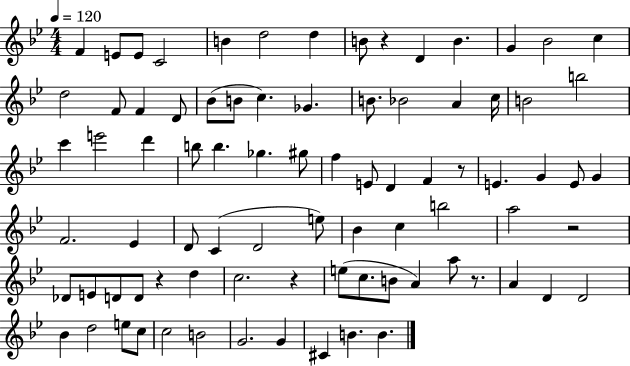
X:1
T:
M:4/4
L:1/8
Q:1/4=120
K:Bb
F2 =E =E C4 | =B2 d4 d2 | =B z2 D2 =B3 | G2 B4 c2 |
d4 F F2 D | (B =B c3) _G3 | =B3/2 _B4 A2 c/2 | =B4 =b4 |
c'2 =e'4 d'2 | =b =b3 _g3 ^g | f2 =E D2 F2 z | =E3 G2 =E G2 |
F6 E2 | D (C2 D4 =e) | B2 c2 =b4 | a4 z4 |
_D =E =D =D z2 =d2 | c6 z2 | (=e c3/2 =B A2) a z3/2 | A2 D2 D4 |
B2 d4 =e c | c4 =B4 | G6 G2 | ^C2 =B3 =B3 |]